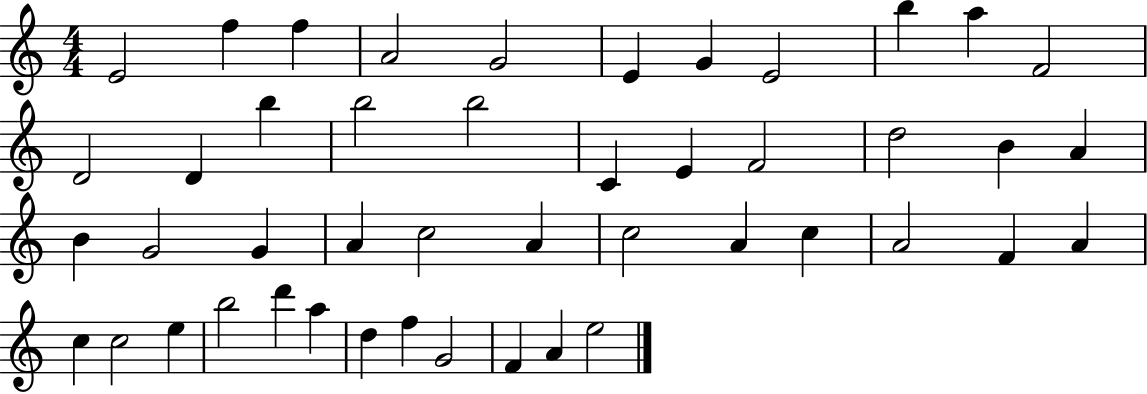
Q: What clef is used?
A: treble